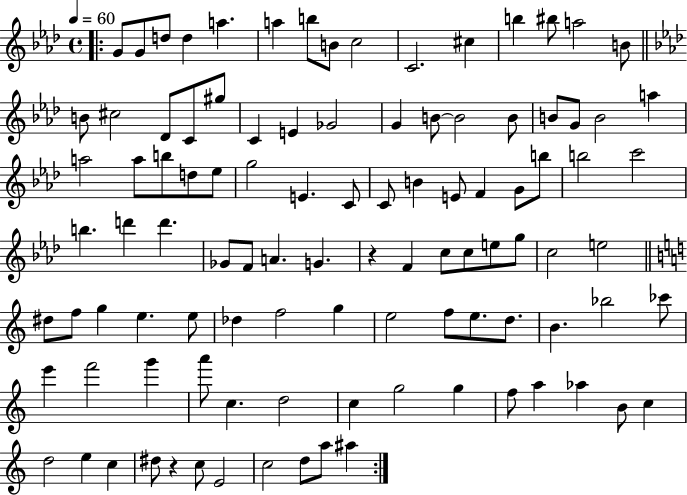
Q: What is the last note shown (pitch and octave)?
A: A#5